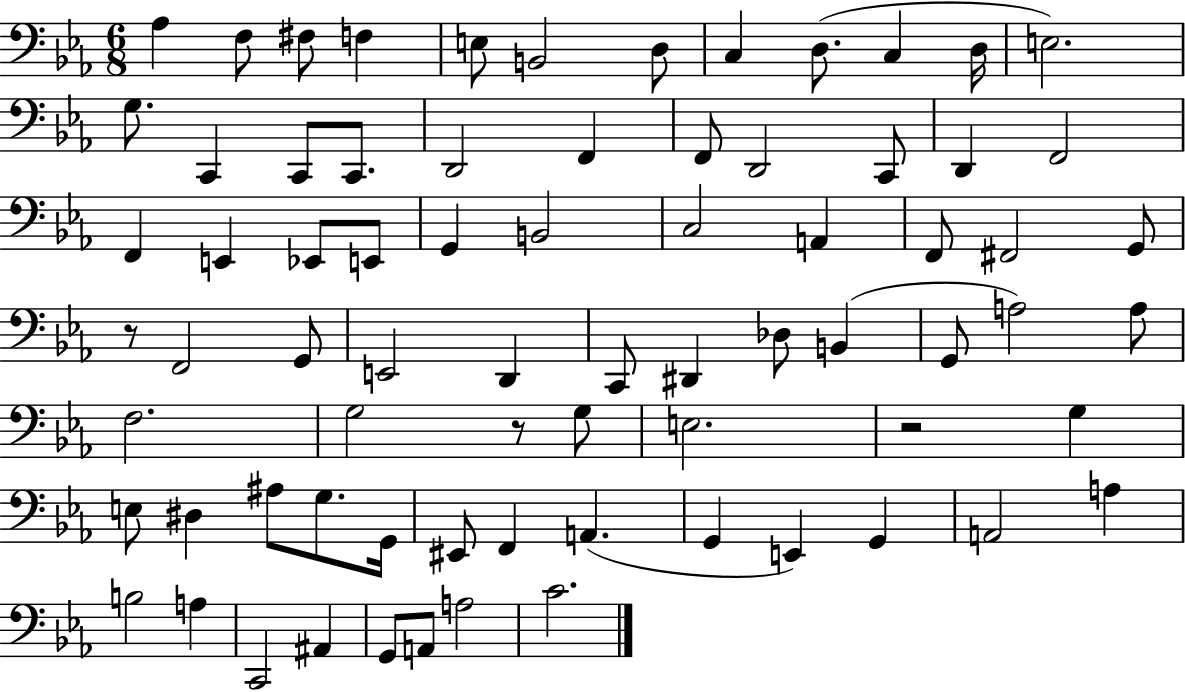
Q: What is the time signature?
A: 6/8